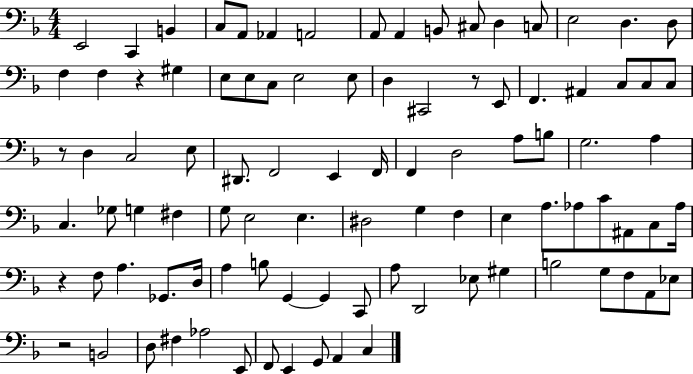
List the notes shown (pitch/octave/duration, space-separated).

E2/h C2/q B2/q C3/e A2/e Ab2/q A2/h A2/e A2/q B2/e C#3/e D3/q C3/e E3/h D3/q. D3/e F3/q F3/q R/q G#3/q E3/e E3/e C3/e E3/h E3/e D3/q C#2/h R/e E2/e F2/q. A#2/q C3/e C3/e C3/e R/e D3/q C3/h E3/e D#2/e. F2/h E2/q F2/s F2/q D3/h A3/e B3/e G3/h. A3/q C3/q. Gb3/e G3/q F#3/q G3/e E3/h E3/q. D#3/h G3/q F3/q E3/q A3/e. Ab3/e C4/e A#2/e C3/e Ab3/s R/q F3/e A3/q. Gb2/e. D3/s A3/q B3/e G2/q G2/q C2/e A3/e D2/h Eb3/e G#3/q B3/h G3/e F3/e A2/e Eb3/e R/h B2/h D3/e F#3/q Ab3/h E2/e F2/e E2/q G2/e A2/q C3/q